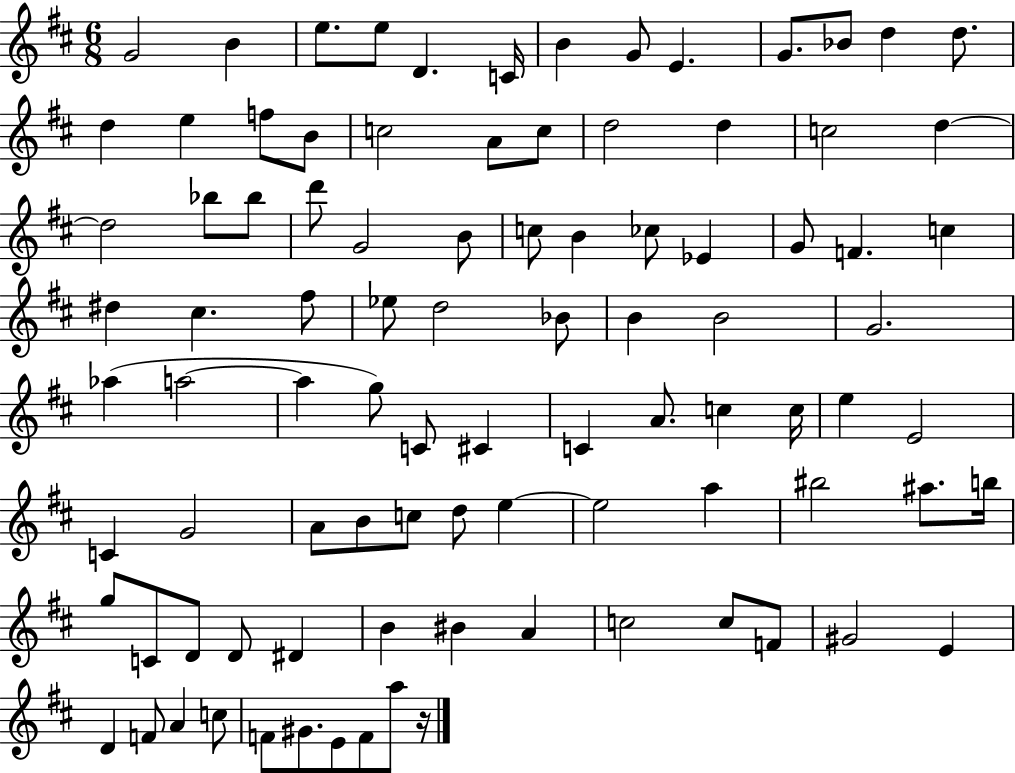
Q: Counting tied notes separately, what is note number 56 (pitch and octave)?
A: C5